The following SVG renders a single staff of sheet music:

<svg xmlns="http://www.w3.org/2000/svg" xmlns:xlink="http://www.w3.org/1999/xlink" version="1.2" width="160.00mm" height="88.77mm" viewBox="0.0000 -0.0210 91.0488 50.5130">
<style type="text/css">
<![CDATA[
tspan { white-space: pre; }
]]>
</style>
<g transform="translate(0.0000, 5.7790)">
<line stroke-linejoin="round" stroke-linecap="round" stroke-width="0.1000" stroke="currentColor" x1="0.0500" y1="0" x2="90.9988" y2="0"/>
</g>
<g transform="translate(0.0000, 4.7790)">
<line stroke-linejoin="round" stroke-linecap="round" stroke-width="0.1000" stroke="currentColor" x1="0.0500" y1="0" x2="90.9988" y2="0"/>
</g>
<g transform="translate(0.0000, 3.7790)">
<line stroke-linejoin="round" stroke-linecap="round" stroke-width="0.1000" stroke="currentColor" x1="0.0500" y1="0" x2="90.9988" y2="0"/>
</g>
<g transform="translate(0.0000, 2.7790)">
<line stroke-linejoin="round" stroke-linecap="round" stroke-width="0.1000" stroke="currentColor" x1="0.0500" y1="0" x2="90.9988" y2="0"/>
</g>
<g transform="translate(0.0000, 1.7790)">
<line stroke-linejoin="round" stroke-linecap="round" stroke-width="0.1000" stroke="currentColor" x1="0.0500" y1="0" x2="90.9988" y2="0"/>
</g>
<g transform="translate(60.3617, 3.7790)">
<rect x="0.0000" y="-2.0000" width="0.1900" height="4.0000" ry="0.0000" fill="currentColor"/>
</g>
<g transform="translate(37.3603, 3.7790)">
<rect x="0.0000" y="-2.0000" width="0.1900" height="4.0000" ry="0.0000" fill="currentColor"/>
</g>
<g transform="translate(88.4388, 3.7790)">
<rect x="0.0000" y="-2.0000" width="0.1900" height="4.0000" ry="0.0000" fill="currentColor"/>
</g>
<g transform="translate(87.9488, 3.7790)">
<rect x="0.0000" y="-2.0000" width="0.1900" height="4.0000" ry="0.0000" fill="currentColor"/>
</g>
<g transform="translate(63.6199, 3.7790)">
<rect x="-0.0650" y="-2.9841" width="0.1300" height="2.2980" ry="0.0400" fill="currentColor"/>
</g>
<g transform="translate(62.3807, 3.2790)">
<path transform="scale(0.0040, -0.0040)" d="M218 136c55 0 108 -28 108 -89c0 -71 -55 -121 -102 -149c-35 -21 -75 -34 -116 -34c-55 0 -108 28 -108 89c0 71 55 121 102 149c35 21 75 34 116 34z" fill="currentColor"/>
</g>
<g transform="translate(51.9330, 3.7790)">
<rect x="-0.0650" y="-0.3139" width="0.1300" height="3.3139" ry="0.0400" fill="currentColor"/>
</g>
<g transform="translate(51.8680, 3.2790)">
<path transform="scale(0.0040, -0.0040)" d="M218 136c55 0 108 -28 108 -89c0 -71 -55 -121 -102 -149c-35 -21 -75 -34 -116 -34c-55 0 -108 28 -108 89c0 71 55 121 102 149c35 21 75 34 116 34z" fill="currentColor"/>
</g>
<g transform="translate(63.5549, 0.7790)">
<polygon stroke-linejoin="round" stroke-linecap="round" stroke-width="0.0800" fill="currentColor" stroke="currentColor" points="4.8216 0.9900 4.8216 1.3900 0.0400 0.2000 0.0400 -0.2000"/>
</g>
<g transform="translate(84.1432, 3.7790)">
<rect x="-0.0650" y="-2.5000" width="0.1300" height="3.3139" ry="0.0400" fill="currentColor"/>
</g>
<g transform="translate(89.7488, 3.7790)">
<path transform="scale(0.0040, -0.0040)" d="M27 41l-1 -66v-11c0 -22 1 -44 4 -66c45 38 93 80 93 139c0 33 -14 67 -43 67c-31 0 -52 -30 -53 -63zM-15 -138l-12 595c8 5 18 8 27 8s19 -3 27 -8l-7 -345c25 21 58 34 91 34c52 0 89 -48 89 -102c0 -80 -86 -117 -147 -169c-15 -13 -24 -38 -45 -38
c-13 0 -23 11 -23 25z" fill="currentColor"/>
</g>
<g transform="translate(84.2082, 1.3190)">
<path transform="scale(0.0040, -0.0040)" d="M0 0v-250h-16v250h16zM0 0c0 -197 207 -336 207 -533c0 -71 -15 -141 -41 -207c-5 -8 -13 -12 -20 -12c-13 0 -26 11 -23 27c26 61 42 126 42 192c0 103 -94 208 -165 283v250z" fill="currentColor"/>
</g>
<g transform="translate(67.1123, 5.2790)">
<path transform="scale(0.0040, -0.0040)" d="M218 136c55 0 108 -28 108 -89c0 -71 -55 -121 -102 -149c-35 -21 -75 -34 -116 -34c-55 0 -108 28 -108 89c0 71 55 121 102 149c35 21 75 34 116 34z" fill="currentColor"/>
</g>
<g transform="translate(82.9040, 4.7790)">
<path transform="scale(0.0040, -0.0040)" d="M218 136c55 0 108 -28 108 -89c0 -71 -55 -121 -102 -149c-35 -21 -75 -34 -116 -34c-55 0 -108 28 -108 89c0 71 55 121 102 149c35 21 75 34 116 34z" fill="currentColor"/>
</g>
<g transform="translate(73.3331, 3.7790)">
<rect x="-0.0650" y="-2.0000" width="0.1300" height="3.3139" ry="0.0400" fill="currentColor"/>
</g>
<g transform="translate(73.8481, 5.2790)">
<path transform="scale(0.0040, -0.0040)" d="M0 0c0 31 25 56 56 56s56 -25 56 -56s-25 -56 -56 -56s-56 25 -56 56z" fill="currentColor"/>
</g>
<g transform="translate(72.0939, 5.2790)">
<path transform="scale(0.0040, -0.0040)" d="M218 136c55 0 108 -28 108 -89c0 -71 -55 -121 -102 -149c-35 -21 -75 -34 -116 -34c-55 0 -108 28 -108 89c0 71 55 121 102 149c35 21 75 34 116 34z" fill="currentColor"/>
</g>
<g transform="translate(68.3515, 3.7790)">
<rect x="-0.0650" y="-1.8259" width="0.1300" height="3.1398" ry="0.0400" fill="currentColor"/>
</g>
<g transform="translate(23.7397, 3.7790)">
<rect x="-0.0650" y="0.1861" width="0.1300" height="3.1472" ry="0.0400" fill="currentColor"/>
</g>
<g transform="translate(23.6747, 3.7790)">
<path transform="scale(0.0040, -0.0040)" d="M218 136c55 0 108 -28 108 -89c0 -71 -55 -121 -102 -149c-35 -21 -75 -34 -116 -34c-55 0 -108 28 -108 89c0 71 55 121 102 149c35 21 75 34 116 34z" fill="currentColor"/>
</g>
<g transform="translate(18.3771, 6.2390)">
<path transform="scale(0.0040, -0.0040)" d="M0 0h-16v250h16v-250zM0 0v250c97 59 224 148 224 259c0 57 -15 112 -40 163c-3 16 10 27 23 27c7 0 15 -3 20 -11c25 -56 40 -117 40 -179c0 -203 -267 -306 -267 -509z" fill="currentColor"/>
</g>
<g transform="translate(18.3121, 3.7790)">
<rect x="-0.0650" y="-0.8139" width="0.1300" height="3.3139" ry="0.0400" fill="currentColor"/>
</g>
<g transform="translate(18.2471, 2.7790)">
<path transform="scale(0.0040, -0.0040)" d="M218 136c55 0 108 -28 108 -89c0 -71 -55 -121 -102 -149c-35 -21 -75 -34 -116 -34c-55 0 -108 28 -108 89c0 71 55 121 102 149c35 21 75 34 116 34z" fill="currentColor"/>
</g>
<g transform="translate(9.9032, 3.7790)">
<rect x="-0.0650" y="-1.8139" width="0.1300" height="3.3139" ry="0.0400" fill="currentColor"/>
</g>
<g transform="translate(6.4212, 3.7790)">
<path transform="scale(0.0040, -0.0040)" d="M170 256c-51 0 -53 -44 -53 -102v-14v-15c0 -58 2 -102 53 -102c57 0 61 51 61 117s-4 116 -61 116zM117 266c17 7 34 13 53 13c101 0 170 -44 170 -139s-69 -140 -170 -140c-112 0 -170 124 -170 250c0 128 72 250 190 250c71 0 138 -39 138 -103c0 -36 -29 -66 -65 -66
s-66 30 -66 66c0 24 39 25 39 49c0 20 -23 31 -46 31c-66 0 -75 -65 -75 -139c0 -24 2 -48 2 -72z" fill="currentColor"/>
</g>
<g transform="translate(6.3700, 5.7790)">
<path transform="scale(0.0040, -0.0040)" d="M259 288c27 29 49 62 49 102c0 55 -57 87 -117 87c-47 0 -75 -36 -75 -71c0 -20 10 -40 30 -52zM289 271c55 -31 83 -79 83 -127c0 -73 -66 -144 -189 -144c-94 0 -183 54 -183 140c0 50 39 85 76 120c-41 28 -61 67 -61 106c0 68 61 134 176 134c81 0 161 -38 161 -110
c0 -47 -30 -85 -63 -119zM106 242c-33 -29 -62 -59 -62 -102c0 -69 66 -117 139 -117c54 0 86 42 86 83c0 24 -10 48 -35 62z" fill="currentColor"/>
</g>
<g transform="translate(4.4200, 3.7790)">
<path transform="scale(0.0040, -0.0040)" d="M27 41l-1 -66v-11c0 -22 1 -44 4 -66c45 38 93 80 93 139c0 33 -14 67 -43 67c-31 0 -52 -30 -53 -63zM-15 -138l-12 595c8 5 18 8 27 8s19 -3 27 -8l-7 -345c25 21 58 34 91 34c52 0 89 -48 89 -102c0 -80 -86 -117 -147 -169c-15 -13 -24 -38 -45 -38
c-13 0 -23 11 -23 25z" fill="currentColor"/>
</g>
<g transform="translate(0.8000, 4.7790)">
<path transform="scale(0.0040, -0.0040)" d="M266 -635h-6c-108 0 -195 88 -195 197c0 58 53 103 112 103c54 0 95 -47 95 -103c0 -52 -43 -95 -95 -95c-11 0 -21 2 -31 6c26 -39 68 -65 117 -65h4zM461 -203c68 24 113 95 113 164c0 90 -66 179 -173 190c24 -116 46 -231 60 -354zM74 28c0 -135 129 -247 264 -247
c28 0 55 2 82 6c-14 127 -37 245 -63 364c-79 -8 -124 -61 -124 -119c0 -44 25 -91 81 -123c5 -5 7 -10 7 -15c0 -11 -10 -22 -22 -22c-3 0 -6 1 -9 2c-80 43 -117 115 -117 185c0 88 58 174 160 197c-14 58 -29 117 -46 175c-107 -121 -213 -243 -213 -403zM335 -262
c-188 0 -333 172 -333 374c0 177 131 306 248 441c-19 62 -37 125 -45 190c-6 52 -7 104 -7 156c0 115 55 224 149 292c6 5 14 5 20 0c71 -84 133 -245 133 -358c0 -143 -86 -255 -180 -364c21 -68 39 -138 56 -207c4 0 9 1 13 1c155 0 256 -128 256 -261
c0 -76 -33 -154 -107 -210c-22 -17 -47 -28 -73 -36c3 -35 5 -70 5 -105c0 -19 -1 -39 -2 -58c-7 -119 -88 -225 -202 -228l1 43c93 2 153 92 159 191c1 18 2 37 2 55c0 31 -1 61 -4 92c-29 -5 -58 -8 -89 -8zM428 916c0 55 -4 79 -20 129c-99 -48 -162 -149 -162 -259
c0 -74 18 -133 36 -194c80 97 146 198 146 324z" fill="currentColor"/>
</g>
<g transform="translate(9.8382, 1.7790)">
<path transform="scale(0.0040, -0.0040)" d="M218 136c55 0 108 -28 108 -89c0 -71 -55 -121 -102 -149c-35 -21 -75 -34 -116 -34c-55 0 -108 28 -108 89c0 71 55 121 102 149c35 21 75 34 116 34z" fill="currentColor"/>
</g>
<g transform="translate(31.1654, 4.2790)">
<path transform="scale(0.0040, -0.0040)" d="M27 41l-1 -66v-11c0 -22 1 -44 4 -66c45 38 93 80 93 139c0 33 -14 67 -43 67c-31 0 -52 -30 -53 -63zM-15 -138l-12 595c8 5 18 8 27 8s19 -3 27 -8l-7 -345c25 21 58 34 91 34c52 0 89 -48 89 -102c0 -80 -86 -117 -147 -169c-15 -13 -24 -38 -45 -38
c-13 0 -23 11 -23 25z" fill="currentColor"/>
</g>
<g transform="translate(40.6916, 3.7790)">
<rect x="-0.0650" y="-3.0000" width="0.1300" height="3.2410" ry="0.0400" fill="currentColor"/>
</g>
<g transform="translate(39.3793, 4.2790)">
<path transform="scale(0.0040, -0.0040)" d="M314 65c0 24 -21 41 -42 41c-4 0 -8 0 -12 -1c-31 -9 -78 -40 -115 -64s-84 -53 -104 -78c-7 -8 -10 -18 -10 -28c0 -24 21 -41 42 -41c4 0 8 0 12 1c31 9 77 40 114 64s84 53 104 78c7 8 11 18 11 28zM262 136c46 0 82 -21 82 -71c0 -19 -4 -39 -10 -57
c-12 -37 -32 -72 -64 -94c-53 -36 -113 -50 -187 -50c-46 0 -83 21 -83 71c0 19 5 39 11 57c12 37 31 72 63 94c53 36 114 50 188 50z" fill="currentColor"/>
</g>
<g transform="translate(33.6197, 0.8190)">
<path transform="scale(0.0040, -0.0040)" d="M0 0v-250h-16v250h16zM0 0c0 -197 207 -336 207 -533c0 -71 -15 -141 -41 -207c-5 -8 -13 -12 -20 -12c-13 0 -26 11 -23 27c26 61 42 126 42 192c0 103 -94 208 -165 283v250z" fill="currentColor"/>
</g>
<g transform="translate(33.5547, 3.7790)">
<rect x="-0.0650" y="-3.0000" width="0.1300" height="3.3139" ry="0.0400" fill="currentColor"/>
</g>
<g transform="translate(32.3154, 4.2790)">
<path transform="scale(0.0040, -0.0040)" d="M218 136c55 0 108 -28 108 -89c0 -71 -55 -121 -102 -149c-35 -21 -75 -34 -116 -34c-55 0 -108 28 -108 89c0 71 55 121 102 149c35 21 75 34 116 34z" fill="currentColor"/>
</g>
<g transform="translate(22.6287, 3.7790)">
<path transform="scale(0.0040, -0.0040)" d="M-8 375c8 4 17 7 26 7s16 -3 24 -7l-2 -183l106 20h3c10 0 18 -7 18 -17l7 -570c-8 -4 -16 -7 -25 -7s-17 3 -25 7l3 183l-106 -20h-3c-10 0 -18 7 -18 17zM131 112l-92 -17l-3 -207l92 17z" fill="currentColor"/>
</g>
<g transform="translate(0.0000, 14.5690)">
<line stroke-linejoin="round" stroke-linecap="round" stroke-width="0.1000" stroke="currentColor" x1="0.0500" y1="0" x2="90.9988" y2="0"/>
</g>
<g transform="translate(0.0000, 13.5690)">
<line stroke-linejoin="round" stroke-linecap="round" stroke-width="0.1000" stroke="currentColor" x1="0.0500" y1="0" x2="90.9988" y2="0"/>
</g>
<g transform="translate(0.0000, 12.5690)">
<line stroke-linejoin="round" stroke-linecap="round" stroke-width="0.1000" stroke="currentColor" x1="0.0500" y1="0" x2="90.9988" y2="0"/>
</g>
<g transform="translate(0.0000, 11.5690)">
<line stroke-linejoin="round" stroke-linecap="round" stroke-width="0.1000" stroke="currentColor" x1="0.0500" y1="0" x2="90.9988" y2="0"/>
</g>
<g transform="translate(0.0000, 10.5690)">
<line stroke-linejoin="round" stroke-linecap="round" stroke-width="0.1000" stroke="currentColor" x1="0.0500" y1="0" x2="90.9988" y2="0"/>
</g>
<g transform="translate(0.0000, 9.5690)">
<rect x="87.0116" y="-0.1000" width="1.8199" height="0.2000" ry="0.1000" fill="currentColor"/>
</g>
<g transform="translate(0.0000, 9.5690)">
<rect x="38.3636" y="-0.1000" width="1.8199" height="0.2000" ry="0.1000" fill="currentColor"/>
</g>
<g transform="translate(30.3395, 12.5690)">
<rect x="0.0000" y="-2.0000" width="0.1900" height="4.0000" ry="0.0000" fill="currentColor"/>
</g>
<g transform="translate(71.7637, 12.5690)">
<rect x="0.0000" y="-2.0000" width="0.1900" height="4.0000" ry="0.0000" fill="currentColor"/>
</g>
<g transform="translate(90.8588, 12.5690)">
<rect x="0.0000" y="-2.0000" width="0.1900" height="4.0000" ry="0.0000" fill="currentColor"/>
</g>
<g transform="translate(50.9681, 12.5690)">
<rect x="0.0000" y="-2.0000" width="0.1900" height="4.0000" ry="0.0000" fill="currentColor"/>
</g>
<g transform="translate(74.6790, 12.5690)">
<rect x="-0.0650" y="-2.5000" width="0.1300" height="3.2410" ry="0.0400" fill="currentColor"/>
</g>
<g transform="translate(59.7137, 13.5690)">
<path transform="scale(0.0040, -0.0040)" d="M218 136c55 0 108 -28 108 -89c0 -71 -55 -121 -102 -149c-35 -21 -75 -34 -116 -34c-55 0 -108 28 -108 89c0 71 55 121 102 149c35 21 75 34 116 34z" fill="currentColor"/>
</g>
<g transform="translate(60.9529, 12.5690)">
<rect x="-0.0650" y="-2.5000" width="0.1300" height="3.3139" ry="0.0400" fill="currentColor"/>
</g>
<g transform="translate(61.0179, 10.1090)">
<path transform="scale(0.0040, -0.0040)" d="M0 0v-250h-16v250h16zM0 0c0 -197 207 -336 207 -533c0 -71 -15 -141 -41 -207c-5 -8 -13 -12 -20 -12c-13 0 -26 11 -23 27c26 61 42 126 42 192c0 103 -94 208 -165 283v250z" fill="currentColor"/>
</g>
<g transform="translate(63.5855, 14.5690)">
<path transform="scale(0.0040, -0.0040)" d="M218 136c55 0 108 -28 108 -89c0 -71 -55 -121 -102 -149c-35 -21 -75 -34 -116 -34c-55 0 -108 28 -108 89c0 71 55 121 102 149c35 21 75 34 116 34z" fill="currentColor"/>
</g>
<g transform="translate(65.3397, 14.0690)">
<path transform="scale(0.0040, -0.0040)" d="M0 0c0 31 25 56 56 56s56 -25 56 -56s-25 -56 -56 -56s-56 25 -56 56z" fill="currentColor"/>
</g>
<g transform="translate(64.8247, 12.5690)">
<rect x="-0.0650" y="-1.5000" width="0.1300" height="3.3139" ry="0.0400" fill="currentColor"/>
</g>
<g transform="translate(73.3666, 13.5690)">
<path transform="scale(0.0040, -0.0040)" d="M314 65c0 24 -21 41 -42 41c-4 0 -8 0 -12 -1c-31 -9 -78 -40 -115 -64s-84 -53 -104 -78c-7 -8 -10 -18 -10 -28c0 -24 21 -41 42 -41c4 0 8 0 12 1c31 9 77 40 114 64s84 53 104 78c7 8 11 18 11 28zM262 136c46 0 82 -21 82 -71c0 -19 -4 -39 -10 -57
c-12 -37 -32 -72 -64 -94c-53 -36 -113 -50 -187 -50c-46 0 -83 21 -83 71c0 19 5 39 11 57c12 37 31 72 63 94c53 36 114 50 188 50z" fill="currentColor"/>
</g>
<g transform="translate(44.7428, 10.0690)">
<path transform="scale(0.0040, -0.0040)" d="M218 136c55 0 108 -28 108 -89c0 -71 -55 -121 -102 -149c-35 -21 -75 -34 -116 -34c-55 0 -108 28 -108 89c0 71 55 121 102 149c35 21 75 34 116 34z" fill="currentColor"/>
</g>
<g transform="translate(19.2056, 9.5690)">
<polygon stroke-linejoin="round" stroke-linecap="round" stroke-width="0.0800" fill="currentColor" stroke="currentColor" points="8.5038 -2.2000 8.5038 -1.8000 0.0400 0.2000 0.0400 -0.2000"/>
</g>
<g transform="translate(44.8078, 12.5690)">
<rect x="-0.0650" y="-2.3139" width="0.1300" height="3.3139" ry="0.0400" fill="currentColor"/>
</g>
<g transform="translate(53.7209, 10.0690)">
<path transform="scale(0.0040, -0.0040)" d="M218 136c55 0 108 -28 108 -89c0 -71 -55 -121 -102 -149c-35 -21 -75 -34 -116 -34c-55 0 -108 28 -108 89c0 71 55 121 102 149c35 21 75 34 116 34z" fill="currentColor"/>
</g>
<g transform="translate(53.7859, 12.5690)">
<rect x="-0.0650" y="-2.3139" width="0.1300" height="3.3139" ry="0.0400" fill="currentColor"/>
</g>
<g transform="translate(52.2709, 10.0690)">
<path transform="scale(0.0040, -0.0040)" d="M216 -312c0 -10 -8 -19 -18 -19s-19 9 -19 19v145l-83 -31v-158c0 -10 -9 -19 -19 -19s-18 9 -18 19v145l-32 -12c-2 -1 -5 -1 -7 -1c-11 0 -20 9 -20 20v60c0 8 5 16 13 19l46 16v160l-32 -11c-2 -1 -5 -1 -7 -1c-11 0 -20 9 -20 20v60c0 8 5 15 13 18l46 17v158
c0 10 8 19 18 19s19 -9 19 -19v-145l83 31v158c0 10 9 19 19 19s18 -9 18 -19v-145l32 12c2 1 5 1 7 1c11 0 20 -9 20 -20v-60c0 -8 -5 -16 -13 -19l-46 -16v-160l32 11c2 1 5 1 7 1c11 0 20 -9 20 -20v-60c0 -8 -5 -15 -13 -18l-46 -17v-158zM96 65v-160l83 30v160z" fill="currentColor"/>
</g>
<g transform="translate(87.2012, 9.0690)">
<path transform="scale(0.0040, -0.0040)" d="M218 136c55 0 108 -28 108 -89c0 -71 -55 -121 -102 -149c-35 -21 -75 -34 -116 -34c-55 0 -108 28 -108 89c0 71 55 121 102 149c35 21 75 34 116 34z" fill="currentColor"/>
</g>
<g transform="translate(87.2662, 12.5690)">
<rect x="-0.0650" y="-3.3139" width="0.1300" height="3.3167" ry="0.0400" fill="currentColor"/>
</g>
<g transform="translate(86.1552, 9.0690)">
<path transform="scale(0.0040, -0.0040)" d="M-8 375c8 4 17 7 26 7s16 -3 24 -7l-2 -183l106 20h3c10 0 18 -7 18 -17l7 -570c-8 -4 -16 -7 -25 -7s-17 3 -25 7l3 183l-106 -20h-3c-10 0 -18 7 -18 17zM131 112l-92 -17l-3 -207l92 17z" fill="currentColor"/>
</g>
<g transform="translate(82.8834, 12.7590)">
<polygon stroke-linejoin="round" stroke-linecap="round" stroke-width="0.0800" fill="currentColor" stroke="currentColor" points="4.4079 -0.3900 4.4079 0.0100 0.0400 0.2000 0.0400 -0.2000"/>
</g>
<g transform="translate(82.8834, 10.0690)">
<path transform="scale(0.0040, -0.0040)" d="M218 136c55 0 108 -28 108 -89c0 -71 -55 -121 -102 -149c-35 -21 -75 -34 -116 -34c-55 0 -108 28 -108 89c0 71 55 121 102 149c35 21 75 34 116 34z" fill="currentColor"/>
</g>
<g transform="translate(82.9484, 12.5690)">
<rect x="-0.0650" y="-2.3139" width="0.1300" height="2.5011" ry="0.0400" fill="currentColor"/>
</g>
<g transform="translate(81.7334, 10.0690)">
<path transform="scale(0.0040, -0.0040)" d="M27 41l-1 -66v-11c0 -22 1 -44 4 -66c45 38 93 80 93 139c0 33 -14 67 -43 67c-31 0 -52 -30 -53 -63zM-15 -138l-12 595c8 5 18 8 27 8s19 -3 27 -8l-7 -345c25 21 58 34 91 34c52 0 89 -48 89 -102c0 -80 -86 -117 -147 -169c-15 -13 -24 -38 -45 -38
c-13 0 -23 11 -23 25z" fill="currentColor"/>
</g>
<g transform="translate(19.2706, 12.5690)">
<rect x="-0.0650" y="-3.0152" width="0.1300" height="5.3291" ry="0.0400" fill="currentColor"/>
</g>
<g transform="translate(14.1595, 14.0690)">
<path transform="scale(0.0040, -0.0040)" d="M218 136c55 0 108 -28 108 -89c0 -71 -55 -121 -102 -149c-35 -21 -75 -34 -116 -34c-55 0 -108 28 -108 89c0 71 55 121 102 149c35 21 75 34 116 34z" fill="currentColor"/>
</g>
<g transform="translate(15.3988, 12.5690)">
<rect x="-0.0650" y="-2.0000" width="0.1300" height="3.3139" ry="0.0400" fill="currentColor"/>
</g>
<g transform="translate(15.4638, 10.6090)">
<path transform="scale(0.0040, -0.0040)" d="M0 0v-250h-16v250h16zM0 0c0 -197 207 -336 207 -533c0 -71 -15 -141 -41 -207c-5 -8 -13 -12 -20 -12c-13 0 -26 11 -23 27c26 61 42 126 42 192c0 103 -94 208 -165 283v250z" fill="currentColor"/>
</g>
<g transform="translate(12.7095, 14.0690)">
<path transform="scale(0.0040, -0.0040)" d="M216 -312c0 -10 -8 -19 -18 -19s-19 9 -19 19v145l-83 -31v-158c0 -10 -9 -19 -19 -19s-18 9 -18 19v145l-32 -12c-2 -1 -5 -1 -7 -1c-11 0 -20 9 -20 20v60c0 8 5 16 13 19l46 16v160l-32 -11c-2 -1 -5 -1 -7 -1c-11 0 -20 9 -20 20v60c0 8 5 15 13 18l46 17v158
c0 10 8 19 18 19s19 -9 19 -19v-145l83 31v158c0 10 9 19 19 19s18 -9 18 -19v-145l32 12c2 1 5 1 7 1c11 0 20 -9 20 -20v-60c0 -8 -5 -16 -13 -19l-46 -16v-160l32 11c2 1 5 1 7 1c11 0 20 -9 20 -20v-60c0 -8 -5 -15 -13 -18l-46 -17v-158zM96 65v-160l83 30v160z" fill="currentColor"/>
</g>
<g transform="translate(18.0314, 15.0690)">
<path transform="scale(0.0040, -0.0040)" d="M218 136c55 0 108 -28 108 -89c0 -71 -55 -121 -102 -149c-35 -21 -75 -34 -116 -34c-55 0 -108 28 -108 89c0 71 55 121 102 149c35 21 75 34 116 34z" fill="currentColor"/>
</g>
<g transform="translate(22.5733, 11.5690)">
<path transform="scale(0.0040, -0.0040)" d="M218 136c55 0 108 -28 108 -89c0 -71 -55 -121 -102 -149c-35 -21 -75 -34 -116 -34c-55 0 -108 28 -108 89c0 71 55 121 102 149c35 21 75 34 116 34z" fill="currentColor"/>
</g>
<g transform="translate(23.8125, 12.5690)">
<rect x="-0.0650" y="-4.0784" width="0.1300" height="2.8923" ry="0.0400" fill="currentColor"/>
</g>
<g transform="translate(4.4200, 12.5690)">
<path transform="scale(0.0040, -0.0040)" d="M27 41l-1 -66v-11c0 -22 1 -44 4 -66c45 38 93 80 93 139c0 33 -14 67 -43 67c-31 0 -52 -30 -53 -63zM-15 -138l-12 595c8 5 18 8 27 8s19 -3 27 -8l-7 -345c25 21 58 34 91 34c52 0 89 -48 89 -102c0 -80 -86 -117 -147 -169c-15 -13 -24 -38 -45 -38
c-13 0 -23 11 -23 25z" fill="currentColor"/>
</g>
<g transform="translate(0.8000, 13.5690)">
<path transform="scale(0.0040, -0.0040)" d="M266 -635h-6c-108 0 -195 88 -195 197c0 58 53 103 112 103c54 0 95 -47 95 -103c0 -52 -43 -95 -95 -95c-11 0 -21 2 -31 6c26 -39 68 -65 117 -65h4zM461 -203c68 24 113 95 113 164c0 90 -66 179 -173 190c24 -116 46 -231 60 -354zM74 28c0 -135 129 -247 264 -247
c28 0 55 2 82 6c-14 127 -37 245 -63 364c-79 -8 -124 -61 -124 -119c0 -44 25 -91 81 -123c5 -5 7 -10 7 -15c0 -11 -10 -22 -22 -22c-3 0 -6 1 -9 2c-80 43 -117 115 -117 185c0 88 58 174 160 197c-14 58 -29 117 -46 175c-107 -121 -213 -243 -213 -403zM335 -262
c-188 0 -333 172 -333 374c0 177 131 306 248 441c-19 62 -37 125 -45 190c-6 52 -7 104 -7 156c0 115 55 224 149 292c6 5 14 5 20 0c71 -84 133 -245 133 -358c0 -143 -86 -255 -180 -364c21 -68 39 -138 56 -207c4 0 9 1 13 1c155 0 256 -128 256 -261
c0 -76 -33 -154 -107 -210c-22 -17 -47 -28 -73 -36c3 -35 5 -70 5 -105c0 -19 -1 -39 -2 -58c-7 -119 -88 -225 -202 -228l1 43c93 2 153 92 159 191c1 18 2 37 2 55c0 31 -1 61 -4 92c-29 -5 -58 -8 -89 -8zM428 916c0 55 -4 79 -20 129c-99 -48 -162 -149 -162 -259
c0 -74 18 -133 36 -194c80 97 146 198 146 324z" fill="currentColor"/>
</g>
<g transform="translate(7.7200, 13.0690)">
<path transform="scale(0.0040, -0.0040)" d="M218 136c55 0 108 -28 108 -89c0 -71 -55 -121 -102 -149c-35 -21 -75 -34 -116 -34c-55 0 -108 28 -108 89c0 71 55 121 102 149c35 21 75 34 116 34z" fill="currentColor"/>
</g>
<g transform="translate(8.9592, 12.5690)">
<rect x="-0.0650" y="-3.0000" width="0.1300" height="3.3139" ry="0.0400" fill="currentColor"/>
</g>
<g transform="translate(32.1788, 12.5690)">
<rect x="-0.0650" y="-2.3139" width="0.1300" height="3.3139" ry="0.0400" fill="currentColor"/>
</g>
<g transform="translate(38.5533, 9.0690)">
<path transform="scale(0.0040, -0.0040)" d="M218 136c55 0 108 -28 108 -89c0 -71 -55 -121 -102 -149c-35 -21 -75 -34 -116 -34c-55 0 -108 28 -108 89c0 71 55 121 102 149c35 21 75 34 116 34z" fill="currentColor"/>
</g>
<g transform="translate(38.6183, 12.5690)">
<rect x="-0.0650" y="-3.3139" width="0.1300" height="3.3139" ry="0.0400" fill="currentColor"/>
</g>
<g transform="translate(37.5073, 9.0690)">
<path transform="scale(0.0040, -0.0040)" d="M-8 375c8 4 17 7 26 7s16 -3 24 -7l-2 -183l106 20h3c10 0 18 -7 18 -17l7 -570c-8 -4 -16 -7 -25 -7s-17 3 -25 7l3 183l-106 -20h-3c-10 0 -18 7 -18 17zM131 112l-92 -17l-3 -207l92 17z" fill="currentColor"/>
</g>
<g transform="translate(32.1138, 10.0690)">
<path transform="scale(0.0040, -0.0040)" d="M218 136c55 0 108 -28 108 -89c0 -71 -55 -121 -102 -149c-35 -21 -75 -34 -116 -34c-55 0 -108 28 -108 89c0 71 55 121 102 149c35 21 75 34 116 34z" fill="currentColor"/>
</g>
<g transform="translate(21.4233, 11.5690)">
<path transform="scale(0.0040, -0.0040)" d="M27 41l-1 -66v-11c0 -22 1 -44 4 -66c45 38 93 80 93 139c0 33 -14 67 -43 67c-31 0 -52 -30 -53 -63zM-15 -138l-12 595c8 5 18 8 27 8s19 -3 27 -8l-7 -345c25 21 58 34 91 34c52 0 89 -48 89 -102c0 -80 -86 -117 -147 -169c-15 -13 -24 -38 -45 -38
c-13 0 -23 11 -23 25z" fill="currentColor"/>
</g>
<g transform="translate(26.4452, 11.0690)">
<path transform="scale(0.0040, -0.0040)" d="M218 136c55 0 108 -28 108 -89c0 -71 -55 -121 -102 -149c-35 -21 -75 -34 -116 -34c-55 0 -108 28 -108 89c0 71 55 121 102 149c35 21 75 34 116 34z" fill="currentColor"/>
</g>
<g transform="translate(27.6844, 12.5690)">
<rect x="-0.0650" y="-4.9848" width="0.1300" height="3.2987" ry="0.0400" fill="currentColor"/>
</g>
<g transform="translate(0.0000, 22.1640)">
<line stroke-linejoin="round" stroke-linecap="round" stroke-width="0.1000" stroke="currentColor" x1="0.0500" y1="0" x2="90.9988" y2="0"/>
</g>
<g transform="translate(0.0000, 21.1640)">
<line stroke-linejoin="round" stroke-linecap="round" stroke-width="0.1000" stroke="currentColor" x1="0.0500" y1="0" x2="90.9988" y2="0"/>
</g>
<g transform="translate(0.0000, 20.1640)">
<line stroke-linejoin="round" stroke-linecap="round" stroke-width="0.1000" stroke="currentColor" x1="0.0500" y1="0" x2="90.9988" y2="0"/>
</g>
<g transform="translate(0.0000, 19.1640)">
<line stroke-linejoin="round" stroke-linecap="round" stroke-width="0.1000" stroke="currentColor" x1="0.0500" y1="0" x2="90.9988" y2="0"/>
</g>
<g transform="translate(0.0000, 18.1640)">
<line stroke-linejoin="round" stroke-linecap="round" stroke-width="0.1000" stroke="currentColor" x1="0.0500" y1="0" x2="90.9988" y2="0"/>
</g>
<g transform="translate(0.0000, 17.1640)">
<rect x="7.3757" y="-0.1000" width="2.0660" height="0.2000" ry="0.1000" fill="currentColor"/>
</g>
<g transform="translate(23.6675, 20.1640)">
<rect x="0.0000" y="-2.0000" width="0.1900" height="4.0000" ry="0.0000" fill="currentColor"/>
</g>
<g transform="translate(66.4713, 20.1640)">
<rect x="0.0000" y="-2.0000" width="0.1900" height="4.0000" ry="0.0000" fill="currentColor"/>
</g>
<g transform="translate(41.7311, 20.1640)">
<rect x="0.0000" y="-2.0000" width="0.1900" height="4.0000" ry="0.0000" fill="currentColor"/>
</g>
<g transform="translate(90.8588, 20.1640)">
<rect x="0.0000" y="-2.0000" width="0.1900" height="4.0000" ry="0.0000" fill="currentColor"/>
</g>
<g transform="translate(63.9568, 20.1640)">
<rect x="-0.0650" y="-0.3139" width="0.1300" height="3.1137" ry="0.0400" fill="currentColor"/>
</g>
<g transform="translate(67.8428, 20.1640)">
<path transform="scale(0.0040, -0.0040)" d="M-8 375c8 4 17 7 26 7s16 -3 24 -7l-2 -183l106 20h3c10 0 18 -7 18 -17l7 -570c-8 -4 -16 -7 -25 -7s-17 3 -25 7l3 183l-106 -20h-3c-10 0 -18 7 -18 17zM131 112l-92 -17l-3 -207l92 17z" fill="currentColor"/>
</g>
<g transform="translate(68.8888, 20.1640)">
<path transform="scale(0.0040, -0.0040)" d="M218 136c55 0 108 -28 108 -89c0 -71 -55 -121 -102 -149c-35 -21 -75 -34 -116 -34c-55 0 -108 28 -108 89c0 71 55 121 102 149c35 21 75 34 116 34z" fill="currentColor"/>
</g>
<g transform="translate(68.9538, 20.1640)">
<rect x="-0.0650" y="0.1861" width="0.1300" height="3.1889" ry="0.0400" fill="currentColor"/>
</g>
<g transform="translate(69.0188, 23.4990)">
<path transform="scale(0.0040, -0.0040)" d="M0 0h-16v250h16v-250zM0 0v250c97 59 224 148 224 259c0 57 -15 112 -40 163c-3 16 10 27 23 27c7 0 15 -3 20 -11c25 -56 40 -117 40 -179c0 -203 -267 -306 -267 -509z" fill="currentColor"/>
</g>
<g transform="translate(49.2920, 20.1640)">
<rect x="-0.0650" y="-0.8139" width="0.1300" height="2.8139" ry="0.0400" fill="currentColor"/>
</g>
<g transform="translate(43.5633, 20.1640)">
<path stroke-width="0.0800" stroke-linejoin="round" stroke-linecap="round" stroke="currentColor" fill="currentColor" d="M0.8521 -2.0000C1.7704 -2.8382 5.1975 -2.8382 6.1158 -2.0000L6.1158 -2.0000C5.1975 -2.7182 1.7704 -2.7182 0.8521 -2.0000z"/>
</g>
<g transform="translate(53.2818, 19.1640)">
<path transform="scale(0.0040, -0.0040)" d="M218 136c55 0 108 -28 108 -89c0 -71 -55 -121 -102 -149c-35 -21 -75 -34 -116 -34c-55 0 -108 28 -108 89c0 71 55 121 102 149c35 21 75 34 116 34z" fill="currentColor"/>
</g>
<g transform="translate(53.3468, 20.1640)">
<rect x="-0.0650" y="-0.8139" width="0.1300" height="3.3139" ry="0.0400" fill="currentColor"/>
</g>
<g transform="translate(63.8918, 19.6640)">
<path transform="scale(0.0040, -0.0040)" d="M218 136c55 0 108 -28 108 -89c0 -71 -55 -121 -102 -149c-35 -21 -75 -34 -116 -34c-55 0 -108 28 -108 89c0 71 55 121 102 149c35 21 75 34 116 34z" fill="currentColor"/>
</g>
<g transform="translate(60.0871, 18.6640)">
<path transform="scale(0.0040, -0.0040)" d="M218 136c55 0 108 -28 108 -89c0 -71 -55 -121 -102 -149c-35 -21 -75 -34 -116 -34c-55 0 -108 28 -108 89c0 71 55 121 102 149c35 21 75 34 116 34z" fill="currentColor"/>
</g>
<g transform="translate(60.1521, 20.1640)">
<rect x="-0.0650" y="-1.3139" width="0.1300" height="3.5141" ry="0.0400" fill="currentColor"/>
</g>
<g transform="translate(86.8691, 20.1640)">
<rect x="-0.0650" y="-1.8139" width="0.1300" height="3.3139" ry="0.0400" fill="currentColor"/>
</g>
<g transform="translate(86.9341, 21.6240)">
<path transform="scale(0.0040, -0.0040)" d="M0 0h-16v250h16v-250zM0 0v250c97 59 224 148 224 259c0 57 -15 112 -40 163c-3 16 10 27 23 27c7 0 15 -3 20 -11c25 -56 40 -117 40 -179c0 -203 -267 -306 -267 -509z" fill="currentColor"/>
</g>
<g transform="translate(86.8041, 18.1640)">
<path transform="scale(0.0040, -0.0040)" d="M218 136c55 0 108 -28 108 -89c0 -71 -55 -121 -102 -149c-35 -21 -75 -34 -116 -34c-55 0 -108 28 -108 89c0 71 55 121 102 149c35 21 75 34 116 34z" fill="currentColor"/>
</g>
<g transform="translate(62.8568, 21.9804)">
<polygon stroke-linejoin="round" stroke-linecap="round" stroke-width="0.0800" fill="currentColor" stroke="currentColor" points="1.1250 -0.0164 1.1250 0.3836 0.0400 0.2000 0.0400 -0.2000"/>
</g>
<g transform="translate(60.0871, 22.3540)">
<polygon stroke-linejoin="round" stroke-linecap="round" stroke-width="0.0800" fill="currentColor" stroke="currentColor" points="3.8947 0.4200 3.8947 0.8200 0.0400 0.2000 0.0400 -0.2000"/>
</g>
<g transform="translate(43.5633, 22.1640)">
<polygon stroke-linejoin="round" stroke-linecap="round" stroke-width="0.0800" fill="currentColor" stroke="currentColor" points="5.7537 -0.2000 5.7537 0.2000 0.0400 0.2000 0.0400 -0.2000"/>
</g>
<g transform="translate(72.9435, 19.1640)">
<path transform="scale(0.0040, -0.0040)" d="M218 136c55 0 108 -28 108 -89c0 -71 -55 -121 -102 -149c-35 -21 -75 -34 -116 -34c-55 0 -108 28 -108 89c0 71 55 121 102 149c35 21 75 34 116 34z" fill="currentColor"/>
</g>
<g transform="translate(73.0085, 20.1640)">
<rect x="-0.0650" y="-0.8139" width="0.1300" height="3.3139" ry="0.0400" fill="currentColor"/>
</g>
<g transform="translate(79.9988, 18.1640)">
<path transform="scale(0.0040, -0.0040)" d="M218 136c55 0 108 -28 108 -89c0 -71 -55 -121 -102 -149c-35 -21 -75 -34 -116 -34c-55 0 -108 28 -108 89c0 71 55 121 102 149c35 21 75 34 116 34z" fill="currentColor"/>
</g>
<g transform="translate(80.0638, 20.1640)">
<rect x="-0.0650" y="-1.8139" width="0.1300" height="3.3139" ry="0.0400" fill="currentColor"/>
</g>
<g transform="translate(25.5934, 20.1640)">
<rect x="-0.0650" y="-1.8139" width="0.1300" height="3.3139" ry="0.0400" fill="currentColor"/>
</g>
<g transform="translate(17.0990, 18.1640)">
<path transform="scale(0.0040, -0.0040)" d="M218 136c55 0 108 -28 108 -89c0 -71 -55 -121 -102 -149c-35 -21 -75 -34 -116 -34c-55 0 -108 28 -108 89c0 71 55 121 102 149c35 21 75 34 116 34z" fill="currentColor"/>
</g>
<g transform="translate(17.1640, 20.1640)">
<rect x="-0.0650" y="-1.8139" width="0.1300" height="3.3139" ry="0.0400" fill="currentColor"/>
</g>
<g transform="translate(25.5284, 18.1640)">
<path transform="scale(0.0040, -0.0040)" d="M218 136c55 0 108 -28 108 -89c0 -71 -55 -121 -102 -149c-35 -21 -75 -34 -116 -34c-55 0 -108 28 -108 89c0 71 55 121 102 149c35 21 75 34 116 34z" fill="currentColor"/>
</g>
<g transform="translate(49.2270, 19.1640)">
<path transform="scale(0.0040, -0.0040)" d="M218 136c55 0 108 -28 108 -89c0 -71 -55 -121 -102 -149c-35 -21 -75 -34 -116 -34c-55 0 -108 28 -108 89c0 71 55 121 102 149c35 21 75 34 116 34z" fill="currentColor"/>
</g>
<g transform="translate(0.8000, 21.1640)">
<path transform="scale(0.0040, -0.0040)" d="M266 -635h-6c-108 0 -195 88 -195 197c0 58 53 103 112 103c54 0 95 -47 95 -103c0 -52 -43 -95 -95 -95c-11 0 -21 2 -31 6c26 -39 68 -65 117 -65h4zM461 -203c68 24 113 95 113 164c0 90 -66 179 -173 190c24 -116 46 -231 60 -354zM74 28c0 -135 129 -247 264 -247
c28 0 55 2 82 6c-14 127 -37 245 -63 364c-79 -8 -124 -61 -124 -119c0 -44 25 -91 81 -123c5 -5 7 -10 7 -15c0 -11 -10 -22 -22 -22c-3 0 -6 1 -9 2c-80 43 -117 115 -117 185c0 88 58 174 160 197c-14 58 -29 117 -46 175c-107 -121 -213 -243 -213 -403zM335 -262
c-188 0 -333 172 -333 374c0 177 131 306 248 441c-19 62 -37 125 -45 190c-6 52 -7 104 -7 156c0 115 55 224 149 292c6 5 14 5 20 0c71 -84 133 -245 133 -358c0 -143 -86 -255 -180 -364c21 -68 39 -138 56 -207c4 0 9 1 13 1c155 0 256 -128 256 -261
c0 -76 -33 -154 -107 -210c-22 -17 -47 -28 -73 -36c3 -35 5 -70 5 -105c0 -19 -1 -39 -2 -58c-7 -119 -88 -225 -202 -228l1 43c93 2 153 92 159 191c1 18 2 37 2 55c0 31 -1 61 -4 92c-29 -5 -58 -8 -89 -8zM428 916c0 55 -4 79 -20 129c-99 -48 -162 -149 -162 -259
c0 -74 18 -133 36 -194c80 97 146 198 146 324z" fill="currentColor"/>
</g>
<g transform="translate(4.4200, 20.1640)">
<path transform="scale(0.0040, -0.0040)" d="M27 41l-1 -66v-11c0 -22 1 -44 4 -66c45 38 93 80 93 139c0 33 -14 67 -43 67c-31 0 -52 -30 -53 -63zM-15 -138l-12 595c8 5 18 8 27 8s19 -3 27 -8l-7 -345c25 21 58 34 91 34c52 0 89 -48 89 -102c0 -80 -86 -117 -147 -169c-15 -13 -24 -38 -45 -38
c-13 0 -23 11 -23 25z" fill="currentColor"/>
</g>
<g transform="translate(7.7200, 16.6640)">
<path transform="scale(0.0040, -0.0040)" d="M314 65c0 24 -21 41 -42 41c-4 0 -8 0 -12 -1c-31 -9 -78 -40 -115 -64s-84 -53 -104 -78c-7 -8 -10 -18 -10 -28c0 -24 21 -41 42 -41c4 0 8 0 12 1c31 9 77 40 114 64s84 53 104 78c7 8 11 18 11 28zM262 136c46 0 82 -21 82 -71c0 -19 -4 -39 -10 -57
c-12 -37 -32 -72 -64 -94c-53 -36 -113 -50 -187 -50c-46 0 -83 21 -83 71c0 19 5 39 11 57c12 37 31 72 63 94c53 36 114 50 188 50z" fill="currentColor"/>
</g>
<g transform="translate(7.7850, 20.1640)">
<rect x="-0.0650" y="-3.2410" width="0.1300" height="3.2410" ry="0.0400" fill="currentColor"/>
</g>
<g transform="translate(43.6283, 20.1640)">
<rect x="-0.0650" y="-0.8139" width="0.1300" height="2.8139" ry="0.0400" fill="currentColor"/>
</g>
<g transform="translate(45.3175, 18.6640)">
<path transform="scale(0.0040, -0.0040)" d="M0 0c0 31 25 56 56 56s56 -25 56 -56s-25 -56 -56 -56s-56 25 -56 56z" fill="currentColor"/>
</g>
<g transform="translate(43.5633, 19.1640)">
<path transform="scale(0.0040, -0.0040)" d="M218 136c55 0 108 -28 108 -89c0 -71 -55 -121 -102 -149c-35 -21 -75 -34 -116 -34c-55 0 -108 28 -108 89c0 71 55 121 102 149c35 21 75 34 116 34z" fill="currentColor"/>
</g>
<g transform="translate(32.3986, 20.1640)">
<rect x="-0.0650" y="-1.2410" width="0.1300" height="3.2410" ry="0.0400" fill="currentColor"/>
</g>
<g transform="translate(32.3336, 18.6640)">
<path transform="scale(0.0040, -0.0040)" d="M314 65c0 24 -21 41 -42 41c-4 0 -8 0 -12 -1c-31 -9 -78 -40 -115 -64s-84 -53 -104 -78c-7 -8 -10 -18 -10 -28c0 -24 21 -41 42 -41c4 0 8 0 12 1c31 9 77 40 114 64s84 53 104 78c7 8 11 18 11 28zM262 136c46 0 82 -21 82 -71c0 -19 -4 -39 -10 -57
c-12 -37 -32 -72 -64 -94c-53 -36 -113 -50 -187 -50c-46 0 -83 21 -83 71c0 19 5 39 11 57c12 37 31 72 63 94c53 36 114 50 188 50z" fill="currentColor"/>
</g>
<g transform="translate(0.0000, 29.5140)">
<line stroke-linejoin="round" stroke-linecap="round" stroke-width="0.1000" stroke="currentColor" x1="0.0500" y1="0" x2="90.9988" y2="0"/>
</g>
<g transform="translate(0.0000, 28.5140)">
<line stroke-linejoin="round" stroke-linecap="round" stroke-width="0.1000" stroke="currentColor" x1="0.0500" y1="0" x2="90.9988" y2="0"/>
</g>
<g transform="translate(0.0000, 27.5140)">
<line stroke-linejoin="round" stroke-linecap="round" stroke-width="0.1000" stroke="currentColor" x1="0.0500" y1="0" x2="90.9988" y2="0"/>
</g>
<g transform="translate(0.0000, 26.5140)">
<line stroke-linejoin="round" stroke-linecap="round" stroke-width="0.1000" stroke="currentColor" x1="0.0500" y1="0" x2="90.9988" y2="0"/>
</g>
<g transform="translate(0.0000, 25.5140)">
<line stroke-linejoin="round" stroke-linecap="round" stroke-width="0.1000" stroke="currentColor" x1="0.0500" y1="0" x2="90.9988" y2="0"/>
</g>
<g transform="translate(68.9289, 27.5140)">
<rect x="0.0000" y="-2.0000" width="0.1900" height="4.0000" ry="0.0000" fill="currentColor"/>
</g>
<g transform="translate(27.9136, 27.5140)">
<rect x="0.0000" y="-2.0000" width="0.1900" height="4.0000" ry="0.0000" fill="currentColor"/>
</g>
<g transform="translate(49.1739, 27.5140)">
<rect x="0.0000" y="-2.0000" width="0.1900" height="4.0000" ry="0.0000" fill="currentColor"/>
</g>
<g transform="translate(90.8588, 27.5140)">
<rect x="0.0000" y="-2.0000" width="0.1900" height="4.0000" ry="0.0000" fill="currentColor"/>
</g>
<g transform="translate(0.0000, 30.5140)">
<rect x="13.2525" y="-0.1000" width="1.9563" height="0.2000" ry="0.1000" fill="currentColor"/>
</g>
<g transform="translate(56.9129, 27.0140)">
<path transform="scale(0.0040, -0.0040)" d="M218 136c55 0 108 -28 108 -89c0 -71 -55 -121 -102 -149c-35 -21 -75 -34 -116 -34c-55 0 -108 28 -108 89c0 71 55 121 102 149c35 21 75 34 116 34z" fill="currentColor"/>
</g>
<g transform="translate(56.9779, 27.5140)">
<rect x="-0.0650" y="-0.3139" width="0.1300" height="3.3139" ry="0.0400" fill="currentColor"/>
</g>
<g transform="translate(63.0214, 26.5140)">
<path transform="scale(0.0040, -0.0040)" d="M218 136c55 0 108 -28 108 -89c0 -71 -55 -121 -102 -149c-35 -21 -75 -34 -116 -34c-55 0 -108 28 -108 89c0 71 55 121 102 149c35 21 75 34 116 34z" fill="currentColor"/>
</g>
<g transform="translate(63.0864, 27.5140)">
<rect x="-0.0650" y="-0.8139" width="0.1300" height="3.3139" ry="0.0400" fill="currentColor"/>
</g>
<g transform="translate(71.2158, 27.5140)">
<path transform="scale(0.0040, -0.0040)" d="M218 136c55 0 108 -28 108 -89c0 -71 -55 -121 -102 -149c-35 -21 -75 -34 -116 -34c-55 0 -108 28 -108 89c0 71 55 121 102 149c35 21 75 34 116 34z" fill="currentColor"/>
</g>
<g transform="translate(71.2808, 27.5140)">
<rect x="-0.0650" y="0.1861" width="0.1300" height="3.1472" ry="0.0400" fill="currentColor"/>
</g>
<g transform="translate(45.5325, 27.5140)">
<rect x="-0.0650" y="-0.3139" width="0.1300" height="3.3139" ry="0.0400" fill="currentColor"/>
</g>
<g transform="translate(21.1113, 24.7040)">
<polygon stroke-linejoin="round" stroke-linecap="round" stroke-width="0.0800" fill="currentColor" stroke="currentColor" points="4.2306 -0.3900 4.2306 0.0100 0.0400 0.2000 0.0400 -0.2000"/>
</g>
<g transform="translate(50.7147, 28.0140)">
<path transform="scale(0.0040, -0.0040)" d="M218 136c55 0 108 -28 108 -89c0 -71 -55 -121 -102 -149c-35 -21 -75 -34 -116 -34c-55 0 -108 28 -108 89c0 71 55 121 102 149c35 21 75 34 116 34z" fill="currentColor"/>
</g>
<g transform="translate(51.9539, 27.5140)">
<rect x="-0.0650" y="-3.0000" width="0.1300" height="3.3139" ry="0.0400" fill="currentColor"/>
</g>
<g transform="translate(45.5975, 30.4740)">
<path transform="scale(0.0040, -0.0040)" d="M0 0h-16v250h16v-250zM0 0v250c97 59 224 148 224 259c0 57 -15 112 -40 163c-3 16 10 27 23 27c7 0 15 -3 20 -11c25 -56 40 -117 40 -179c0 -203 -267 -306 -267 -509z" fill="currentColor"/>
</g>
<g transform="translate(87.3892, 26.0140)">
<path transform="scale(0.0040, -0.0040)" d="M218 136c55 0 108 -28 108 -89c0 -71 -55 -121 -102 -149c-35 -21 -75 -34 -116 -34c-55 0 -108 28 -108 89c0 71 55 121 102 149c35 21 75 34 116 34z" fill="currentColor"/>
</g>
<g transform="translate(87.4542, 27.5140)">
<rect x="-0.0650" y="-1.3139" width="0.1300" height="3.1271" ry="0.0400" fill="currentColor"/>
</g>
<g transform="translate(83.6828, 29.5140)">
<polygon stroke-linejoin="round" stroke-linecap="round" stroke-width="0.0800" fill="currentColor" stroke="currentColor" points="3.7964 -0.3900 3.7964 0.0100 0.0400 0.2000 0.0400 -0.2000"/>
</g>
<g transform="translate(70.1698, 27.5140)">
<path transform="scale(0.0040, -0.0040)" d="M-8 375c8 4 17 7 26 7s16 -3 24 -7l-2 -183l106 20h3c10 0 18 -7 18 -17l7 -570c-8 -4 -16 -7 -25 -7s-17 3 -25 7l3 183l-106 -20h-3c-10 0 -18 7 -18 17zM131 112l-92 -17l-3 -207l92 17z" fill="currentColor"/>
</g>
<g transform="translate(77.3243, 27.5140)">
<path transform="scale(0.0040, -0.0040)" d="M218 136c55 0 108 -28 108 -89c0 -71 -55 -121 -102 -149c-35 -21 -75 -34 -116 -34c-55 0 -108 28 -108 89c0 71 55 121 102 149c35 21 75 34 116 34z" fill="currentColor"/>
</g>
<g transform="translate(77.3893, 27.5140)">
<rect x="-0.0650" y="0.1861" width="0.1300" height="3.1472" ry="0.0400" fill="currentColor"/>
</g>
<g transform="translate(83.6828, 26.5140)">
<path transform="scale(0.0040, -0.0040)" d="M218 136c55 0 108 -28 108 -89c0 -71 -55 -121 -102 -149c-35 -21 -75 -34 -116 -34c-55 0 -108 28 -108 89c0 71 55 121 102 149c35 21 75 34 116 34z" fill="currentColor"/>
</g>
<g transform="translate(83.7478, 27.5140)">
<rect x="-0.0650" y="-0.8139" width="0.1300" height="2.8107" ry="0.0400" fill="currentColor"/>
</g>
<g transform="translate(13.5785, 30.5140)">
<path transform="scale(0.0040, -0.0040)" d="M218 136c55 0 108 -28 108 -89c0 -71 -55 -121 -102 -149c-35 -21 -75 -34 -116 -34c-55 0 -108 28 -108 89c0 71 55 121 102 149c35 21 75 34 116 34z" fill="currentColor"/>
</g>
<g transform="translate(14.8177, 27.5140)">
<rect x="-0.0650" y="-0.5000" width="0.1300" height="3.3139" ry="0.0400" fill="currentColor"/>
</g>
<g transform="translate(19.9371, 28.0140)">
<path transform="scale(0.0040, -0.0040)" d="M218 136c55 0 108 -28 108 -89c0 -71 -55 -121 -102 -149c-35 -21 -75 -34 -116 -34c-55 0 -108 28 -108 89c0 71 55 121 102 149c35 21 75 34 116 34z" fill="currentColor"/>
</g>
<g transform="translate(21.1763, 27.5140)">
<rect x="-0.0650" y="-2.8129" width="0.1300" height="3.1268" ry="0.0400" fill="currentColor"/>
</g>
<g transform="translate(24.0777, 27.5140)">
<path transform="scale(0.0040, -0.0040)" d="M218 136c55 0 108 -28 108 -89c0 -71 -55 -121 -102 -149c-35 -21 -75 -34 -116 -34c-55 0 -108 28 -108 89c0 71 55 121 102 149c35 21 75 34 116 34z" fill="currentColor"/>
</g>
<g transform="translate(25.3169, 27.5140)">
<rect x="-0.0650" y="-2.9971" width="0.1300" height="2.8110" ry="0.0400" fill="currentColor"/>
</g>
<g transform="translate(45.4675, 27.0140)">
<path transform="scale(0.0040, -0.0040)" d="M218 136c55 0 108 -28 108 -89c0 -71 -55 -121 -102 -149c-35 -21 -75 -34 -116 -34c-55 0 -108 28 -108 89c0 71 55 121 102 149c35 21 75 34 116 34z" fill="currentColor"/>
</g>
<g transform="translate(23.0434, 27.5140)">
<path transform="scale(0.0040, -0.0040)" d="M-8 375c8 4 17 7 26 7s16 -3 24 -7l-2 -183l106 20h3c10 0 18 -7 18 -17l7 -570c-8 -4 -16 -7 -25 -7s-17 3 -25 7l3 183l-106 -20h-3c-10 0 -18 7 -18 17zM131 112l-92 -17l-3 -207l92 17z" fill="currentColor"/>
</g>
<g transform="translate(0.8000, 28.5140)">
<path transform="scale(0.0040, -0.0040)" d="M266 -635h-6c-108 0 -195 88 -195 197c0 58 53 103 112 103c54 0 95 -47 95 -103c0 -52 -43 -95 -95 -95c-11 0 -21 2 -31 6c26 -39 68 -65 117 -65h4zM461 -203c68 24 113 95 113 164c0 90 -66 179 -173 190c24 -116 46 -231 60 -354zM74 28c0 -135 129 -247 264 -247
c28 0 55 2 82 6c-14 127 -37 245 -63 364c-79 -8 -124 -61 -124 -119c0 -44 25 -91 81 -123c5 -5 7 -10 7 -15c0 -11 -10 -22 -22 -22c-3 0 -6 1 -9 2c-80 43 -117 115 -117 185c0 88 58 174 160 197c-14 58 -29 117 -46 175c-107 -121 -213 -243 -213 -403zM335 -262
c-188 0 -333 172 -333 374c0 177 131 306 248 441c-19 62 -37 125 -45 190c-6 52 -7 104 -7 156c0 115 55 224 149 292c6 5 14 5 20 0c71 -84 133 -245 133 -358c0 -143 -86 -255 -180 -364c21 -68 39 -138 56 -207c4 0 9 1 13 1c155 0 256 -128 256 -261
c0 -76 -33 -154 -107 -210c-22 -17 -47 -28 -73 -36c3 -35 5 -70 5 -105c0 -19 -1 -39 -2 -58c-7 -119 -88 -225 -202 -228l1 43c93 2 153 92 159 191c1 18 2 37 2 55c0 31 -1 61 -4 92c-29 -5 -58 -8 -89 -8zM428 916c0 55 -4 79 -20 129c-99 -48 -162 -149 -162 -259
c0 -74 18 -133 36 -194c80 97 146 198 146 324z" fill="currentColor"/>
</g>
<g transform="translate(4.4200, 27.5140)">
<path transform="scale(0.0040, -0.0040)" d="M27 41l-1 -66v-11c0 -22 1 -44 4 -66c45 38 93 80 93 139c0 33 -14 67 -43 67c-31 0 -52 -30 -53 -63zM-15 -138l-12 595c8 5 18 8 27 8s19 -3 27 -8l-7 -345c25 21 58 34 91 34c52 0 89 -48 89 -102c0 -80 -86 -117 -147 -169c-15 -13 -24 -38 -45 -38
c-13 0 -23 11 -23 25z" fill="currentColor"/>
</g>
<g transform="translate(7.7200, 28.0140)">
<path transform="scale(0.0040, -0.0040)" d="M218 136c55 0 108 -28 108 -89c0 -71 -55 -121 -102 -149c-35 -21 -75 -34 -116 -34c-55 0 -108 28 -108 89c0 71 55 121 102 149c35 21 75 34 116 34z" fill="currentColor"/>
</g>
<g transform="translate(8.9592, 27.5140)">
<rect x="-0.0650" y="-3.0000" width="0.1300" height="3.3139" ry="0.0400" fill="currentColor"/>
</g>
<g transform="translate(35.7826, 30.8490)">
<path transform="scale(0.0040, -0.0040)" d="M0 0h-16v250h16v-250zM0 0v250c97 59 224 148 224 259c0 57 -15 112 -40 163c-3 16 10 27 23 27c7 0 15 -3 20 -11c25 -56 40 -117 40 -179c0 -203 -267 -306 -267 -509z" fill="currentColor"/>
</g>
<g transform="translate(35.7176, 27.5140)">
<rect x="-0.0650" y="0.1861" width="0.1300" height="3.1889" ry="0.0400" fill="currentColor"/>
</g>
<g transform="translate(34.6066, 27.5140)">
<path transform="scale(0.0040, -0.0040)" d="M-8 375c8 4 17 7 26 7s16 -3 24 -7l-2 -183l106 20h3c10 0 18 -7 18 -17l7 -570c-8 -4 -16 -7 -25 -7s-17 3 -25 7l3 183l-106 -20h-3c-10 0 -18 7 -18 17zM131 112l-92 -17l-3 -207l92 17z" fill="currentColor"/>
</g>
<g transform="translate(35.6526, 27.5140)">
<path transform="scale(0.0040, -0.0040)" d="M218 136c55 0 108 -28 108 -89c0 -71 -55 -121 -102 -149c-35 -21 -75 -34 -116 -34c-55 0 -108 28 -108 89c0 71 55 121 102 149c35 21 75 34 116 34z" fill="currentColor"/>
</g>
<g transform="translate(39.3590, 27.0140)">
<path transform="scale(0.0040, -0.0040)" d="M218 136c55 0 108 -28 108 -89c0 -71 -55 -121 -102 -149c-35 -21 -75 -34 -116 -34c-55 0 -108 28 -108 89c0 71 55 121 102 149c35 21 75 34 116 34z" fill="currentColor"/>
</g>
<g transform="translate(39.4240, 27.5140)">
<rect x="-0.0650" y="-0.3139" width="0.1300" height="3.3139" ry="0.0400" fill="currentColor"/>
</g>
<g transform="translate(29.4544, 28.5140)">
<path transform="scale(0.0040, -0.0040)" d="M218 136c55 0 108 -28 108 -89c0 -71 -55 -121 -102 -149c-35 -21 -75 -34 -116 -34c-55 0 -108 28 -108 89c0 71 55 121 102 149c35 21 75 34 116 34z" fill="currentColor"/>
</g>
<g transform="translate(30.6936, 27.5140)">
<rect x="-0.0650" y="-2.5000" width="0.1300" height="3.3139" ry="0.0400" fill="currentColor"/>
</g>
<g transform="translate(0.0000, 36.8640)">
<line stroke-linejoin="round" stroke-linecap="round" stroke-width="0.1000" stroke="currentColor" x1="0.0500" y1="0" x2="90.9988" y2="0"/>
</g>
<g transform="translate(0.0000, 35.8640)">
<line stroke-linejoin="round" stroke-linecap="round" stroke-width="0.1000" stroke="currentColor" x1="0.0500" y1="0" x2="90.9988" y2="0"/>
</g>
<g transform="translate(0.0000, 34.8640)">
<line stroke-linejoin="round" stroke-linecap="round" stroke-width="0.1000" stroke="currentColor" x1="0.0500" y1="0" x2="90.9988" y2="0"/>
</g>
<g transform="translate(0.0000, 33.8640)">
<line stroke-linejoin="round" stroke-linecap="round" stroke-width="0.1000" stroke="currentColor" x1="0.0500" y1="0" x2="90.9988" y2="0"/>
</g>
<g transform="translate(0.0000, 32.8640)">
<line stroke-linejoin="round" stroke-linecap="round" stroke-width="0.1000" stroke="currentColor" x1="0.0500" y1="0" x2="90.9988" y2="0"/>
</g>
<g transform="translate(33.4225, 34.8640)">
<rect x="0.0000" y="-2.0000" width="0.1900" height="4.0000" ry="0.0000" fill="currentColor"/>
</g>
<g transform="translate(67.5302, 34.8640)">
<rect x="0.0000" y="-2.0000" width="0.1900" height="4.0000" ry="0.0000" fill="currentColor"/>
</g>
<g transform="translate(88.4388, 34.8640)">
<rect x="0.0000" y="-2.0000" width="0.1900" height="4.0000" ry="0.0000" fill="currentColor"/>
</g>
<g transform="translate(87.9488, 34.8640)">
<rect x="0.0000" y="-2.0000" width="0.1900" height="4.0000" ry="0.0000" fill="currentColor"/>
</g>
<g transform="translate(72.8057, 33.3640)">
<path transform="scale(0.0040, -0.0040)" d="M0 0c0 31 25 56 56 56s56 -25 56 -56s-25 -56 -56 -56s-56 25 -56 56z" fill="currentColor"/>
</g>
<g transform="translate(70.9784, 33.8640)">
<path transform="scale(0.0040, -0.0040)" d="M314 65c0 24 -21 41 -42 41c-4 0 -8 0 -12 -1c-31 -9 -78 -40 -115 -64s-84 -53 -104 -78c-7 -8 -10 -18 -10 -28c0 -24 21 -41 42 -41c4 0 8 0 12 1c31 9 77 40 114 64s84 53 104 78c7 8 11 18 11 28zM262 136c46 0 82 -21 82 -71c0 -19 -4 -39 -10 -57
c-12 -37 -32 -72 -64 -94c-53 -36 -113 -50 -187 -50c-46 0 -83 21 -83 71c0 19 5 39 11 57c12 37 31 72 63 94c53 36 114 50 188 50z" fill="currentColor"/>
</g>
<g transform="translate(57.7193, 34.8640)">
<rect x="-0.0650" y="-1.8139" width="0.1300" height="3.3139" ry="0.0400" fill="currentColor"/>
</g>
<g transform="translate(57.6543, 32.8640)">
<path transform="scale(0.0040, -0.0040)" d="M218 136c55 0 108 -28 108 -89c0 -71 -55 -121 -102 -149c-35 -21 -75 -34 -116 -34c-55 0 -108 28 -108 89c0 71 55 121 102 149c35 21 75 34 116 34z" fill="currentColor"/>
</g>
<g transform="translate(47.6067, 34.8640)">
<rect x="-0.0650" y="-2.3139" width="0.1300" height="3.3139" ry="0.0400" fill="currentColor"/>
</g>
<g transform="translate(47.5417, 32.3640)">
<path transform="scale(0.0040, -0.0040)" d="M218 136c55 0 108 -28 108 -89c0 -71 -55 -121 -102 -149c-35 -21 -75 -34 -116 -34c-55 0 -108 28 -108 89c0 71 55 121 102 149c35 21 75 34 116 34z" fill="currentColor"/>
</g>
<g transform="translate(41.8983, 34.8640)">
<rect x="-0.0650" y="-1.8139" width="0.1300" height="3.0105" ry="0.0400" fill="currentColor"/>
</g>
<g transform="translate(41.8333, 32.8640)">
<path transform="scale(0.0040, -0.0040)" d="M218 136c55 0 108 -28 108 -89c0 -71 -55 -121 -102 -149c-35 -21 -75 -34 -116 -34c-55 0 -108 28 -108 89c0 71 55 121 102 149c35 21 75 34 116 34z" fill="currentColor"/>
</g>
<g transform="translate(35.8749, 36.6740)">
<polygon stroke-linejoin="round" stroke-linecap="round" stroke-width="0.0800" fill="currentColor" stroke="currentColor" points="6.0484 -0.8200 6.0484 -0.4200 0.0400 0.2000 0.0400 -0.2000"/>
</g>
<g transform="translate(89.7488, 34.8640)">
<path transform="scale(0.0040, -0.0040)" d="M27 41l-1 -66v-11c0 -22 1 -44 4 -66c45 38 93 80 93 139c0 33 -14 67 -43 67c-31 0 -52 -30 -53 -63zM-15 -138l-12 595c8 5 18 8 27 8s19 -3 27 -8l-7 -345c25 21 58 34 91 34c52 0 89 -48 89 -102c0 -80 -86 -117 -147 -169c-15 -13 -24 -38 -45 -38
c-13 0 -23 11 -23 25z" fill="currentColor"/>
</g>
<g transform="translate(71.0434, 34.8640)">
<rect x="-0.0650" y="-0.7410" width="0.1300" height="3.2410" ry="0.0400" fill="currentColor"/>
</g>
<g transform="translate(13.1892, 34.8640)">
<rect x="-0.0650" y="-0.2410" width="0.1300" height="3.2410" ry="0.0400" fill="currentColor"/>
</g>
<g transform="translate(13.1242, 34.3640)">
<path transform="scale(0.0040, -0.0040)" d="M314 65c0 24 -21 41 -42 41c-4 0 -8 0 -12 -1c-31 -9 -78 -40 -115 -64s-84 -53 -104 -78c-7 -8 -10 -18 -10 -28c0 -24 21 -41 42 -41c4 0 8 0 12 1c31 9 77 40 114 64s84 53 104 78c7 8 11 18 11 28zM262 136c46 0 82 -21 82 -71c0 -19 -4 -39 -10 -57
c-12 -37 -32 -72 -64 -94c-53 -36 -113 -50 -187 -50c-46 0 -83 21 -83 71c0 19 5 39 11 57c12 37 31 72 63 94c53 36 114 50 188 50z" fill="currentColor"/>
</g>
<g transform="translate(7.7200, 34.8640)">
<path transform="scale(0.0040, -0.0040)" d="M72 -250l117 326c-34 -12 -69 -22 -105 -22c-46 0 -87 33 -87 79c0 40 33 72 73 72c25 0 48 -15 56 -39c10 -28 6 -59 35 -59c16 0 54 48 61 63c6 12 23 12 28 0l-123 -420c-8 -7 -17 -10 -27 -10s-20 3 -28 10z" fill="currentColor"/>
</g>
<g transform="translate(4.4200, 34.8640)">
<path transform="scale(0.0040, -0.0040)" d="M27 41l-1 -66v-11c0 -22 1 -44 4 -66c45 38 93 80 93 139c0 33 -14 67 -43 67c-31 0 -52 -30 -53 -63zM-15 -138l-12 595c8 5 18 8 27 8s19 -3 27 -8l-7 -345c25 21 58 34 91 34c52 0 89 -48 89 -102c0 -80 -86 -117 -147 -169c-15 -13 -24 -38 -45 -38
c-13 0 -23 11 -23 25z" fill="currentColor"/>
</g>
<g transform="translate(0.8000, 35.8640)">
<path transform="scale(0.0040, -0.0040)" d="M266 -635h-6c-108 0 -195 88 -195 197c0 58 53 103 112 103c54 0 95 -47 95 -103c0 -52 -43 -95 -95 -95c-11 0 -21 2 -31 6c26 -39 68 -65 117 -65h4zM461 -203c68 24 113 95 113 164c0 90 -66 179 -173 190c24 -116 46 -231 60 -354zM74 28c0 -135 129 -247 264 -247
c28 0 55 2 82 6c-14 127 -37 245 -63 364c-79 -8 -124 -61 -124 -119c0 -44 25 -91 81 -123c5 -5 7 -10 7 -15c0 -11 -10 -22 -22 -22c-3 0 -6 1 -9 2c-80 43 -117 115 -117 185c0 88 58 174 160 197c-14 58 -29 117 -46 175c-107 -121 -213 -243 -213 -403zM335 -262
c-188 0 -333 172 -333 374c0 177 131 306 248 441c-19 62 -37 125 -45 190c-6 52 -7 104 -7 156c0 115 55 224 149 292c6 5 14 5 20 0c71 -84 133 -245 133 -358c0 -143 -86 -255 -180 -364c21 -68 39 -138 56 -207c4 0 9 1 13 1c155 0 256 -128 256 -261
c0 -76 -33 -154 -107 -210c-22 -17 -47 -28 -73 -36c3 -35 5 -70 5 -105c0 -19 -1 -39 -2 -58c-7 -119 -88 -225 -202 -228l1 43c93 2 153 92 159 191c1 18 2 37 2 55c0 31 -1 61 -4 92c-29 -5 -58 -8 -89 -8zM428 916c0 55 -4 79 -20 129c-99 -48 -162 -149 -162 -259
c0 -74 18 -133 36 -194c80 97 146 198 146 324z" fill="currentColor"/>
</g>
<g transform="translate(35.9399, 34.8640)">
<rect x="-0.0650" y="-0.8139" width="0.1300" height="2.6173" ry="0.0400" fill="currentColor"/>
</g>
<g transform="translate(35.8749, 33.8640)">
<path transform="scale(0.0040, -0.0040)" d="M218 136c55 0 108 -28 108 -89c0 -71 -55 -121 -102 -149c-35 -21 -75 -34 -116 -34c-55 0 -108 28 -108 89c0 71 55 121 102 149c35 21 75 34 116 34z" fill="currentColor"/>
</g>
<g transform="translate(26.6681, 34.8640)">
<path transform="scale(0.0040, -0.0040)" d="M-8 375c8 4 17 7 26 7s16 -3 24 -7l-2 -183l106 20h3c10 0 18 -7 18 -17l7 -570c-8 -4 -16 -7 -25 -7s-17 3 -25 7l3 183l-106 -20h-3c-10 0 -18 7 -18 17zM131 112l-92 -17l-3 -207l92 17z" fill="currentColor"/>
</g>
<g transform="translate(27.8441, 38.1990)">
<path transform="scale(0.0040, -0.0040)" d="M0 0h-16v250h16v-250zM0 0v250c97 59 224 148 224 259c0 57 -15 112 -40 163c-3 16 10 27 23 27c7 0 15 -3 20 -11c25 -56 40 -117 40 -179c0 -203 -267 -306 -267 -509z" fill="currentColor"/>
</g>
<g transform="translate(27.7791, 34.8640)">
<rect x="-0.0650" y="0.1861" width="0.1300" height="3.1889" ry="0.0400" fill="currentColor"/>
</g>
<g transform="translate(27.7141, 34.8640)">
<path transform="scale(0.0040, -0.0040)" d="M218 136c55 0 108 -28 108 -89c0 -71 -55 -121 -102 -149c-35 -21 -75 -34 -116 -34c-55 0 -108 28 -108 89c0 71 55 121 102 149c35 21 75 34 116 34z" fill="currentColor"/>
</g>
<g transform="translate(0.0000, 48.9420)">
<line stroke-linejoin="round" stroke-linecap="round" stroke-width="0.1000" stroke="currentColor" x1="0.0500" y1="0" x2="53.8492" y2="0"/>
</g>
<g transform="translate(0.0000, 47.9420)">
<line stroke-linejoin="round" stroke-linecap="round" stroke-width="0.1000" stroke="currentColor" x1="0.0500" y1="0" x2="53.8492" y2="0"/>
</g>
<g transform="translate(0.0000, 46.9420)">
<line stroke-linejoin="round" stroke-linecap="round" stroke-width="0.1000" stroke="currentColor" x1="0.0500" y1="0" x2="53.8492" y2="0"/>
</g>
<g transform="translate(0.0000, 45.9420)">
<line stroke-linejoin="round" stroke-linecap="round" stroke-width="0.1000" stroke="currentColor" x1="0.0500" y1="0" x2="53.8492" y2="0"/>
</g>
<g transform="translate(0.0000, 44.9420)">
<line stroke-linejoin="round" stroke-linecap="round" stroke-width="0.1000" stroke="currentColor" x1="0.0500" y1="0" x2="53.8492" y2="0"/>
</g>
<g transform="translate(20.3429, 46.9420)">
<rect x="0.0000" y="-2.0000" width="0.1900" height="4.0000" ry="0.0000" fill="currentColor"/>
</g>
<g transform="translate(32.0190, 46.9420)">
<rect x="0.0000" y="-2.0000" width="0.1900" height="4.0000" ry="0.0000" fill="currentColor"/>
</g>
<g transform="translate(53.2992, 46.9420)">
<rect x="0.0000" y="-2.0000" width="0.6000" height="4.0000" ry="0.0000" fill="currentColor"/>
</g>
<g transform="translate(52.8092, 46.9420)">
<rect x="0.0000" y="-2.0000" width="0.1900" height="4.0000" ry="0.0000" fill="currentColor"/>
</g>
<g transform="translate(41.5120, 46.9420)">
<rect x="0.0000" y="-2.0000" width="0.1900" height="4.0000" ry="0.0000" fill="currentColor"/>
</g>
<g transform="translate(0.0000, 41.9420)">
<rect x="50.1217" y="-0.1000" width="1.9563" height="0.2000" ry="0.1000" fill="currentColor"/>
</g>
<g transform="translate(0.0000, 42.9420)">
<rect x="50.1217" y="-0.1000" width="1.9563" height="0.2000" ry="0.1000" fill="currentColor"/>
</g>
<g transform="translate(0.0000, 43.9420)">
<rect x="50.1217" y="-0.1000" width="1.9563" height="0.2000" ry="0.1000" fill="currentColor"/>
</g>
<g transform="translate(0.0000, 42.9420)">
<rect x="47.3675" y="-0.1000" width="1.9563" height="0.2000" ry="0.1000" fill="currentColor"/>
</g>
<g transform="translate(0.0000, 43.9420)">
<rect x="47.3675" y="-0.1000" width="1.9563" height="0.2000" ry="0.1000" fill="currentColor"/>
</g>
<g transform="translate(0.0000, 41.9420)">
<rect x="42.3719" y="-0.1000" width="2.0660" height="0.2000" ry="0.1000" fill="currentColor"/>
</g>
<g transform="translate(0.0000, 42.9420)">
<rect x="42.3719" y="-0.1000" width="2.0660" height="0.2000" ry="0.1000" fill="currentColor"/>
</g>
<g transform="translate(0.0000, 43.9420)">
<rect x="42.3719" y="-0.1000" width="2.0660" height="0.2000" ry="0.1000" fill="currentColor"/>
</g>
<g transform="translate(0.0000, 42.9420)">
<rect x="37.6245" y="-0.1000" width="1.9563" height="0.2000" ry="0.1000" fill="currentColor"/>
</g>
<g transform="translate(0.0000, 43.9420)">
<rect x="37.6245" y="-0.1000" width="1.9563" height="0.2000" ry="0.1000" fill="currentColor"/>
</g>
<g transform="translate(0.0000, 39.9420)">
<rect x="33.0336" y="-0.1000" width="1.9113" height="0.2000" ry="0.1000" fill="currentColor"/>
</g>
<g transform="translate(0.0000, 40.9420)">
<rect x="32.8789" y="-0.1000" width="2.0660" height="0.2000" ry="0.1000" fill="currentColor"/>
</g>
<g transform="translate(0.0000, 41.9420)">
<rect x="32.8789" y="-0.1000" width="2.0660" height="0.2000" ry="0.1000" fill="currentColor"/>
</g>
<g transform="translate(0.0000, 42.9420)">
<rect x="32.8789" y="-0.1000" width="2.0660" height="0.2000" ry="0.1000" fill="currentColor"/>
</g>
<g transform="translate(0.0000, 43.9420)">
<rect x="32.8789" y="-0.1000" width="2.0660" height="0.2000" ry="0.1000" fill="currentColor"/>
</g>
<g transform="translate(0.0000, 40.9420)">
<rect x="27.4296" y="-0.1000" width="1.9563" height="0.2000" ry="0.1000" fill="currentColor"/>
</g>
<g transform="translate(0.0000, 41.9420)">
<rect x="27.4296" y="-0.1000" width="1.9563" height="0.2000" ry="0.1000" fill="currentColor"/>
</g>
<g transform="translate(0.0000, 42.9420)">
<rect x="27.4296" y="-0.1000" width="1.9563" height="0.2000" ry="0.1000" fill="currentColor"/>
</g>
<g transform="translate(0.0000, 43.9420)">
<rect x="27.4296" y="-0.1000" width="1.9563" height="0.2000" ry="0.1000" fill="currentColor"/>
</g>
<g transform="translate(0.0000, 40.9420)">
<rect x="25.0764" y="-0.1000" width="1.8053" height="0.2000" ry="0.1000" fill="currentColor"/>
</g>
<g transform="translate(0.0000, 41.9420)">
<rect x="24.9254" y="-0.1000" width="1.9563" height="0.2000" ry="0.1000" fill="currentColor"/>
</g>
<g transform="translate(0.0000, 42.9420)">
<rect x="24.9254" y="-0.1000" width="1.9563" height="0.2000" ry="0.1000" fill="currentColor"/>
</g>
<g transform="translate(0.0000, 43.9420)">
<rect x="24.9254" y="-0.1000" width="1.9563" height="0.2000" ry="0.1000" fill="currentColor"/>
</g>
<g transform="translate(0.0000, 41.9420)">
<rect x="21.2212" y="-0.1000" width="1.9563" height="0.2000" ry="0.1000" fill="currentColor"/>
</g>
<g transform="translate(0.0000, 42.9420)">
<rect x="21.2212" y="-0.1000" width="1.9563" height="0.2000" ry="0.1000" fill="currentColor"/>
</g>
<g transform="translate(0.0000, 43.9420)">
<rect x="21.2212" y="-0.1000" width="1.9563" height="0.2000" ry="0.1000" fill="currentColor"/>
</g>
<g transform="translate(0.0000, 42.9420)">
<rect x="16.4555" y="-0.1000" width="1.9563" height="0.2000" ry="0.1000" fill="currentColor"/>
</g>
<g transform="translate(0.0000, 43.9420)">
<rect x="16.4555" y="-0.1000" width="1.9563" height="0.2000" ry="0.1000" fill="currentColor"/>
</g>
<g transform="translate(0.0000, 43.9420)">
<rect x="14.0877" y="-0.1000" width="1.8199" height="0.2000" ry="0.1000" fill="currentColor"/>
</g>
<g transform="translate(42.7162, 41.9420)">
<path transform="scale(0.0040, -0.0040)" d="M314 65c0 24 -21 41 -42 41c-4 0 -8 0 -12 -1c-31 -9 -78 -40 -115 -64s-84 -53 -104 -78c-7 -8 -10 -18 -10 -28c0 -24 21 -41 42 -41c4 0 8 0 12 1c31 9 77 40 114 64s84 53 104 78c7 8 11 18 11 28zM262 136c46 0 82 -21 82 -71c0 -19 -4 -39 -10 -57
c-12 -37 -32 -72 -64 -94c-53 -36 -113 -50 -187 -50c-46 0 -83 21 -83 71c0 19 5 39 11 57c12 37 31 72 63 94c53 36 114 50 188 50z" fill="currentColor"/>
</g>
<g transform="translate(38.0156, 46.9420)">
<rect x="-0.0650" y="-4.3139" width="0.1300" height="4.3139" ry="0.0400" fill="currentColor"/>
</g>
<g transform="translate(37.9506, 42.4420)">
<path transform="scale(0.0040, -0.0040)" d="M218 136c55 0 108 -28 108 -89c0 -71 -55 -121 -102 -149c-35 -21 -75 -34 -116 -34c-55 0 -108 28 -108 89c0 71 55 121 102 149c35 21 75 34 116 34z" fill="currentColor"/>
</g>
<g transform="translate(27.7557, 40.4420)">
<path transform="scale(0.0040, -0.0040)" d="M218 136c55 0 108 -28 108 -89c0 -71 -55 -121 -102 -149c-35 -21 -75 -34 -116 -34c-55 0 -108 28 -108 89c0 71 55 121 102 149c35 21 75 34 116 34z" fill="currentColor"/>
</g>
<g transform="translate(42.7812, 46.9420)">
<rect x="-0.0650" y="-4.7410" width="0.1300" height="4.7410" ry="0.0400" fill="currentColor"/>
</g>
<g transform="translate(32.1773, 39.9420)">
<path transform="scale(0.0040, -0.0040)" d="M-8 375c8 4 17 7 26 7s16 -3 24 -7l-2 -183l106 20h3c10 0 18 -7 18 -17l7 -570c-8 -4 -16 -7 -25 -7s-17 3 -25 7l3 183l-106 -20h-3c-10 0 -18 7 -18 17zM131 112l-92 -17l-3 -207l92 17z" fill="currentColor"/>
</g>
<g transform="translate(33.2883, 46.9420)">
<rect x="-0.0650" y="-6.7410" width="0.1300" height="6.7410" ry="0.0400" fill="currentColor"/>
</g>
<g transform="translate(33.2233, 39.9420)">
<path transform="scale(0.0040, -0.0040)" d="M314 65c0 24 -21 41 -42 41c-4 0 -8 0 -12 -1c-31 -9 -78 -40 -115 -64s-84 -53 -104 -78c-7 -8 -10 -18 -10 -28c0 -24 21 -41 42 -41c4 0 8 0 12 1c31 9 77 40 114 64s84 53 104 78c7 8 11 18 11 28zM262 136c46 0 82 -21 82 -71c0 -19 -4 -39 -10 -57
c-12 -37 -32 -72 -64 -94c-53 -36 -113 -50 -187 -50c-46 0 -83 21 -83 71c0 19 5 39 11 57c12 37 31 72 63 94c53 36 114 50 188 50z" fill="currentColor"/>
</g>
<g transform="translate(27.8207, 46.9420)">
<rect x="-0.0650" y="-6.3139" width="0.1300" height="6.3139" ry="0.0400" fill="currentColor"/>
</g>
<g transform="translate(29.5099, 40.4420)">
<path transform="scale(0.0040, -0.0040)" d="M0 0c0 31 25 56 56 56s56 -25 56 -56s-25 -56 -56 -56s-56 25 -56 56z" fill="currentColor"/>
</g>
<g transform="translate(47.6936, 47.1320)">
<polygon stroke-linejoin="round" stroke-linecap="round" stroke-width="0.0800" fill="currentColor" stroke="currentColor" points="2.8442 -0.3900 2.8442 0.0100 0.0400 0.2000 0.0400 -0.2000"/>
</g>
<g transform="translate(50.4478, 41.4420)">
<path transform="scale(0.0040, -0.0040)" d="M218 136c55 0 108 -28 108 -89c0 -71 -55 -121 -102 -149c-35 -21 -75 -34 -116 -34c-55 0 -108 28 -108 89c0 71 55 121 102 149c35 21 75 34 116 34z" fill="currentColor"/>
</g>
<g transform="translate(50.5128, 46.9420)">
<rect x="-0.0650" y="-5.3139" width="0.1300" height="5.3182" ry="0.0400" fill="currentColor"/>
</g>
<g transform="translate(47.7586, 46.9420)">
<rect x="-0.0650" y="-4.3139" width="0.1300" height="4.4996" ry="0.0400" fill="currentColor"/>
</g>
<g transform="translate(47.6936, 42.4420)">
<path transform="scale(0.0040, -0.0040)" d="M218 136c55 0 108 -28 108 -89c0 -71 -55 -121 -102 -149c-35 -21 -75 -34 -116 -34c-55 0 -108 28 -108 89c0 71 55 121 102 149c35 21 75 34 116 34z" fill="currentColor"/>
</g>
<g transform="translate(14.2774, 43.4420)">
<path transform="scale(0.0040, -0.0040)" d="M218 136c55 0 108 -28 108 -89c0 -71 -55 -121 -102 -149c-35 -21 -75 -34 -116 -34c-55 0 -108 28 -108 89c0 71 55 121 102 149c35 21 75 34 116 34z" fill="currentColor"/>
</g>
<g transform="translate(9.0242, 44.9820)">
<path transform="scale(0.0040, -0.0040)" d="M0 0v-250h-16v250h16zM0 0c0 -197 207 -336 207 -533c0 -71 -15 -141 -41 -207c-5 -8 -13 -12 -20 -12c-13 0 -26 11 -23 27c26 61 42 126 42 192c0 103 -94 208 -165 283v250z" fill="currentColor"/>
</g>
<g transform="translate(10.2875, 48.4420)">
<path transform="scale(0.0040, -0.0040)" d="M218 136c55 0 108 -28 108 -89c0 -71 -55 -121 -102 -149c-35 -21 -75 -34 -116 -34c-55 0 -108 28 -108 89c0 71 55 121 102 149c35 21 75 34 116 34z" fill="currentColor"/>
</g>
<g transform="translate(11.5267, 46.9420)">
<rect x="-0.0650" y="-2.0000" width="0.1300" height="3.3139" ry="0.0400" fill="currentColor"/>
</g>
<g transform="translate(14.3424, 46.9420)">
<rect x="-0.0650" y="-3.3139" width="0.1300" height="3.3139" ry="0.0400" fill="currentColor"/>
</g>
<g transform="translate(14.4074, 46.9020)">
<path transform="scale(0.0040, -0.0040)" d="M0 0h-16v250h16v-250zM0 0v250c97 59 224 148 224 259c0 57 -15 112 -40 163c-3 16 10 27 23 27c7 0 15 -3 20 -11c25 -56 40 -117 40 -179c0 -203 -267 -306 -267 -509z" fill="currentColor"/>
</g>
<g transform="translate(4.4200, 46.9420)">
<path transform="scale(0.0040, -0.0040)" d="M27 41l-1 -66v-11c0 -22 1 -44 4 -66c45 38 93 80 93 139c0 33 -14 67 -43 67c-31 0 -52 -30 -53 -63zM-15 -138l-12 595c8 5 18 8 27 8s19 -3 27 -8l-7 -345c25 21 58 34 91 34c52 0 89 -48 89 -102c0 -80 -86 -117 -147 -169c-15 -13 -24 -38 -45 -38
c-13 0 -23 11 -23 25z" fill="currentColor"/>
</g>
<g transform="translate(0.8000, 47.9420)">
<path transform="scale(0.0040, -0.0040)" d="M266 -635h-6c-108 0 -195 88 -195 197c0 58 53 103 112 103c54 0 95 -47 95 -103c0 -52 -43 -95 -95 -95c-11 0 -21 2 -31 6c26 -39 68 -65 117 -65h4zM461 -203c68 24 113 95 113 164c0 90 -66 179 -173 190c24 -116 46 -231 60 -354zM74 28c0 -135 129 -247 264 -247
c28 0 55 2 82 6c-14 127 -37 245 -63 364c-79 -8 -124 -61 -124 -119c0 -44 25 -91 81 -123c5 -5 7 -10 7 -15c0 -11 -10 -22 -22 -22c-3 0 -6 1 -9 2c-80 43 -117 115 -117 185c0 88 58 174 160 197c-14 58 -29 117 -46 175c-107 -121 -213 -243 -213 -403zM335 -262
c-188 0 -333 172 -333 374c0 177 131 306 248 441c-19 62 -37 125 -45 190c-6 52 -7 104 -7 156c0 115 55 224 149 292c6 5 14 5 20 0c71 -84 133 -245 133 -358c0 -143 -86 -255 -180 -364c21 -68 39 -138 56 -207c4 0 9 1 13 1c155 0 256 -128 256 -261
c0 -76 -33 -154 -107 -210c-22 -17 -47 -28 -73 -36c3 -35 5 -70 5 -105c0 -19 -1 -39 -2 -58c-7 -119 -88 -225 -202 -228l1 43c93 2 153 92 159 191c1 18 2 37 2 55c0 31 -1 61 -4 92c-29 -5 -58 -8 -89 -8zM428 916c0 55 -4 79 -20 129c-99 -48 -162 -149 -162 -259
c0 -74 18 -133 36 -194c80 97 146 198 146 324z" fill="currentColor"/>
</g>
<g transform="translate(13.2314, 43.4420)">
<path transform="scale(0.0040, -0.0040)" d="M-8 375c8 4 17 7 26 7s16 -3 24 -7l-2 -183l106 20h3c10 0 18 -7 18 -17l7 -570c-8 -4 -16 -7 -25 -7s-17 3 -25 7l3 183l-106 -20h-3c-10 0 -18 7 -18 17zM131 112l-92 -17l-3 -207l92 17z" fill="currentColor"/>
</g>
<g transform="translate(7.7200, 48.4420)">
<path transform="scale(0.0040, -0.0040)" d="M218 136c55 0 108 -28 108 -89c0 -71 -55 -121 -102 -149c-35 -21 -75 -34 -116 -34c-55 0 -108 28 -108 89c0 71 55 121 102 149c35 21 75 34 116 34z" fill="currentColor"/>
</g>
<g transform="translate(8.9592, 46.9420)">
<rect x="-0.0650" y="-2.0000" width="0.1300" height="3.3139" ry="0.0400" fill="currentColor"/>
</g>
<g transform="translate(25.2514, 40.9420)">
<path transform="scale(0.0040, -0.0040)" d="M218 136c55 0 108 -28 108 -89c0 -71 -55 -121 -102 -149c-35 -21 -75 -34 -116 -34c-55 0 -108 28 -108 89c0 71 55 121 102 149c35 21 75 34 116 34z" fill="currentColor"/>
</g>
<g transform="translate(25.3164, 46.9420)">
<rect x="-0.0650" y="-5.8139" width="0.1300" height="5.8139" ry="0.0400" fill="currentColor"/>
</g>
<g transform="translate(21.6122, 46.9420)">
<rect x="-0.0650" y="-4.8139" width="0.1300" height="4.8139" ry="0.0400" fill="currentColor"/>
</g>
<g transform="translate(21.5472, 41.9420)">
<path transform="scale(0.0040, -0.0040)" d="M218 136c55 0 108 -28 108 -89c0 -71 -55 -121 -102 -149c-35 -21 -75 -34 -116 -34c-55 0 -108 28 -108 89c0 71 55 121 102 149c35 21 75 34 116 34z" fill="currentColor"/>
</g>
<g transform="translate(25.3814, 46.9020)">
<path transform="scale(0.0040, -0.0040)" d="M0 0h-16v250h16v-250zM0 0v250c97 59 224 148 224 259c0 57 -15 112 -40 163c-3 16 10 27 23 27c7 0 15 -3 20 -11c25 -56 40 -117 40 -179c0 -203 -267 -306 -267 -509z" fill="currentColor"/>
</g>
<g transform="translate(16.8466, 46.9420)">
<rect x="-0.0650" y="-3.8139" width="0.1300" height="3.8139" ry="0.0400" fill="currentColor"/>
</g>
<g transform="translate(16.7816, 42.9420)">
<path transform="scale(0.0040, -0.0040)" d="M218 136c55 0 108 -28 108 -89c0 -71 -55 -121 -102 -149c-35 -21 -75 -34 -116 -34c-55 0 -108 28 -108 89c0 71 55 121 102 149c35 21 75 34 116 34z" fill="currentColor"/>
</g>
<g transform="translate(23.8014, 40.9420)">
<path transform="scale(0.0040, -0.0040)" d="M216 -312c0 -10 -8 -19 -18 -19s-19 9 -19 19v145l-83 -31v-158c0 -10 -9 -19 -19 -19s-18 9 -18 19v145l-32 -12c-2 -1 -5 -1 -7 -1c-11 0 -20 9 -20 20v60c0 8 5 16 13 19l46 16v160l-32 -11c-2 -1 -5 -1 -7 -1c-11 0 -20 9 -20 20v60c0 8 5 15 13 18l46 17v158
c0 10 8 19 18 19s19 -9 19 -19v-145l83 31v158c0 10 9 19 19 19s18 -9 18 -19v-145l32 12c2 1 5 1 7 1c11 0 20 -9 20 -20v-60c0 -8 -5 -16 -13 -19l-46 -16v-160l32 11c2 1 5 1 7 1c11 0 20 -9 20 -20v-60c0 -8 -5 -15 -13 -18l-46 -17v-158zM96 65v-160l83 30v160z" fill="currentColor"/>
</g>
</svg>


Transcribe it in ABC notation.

X:1
T:
M:6/8
L:1/8
K:F
f2 d =B2 _A | A4 c2 | c F F3 G ||
K:F
A2 ^F D _d e | g2 =b2 g2 | ^g2 =G E3 | G4 _g =b |
b4 f2 | f2 e4 | d3/2- d d2 e c/2 | =B d2 f2 f |
A2 C2 A =B | G2 =B c2 c | A2 c2 d2 | =B2 =B2 d e |
z c4 =B | d f g2 f2 | d6 ||
K:Dm
F F2 =b c'2 | e'2 ^g' a'3 | =b'4 d'2 | e'4 d' f' |]